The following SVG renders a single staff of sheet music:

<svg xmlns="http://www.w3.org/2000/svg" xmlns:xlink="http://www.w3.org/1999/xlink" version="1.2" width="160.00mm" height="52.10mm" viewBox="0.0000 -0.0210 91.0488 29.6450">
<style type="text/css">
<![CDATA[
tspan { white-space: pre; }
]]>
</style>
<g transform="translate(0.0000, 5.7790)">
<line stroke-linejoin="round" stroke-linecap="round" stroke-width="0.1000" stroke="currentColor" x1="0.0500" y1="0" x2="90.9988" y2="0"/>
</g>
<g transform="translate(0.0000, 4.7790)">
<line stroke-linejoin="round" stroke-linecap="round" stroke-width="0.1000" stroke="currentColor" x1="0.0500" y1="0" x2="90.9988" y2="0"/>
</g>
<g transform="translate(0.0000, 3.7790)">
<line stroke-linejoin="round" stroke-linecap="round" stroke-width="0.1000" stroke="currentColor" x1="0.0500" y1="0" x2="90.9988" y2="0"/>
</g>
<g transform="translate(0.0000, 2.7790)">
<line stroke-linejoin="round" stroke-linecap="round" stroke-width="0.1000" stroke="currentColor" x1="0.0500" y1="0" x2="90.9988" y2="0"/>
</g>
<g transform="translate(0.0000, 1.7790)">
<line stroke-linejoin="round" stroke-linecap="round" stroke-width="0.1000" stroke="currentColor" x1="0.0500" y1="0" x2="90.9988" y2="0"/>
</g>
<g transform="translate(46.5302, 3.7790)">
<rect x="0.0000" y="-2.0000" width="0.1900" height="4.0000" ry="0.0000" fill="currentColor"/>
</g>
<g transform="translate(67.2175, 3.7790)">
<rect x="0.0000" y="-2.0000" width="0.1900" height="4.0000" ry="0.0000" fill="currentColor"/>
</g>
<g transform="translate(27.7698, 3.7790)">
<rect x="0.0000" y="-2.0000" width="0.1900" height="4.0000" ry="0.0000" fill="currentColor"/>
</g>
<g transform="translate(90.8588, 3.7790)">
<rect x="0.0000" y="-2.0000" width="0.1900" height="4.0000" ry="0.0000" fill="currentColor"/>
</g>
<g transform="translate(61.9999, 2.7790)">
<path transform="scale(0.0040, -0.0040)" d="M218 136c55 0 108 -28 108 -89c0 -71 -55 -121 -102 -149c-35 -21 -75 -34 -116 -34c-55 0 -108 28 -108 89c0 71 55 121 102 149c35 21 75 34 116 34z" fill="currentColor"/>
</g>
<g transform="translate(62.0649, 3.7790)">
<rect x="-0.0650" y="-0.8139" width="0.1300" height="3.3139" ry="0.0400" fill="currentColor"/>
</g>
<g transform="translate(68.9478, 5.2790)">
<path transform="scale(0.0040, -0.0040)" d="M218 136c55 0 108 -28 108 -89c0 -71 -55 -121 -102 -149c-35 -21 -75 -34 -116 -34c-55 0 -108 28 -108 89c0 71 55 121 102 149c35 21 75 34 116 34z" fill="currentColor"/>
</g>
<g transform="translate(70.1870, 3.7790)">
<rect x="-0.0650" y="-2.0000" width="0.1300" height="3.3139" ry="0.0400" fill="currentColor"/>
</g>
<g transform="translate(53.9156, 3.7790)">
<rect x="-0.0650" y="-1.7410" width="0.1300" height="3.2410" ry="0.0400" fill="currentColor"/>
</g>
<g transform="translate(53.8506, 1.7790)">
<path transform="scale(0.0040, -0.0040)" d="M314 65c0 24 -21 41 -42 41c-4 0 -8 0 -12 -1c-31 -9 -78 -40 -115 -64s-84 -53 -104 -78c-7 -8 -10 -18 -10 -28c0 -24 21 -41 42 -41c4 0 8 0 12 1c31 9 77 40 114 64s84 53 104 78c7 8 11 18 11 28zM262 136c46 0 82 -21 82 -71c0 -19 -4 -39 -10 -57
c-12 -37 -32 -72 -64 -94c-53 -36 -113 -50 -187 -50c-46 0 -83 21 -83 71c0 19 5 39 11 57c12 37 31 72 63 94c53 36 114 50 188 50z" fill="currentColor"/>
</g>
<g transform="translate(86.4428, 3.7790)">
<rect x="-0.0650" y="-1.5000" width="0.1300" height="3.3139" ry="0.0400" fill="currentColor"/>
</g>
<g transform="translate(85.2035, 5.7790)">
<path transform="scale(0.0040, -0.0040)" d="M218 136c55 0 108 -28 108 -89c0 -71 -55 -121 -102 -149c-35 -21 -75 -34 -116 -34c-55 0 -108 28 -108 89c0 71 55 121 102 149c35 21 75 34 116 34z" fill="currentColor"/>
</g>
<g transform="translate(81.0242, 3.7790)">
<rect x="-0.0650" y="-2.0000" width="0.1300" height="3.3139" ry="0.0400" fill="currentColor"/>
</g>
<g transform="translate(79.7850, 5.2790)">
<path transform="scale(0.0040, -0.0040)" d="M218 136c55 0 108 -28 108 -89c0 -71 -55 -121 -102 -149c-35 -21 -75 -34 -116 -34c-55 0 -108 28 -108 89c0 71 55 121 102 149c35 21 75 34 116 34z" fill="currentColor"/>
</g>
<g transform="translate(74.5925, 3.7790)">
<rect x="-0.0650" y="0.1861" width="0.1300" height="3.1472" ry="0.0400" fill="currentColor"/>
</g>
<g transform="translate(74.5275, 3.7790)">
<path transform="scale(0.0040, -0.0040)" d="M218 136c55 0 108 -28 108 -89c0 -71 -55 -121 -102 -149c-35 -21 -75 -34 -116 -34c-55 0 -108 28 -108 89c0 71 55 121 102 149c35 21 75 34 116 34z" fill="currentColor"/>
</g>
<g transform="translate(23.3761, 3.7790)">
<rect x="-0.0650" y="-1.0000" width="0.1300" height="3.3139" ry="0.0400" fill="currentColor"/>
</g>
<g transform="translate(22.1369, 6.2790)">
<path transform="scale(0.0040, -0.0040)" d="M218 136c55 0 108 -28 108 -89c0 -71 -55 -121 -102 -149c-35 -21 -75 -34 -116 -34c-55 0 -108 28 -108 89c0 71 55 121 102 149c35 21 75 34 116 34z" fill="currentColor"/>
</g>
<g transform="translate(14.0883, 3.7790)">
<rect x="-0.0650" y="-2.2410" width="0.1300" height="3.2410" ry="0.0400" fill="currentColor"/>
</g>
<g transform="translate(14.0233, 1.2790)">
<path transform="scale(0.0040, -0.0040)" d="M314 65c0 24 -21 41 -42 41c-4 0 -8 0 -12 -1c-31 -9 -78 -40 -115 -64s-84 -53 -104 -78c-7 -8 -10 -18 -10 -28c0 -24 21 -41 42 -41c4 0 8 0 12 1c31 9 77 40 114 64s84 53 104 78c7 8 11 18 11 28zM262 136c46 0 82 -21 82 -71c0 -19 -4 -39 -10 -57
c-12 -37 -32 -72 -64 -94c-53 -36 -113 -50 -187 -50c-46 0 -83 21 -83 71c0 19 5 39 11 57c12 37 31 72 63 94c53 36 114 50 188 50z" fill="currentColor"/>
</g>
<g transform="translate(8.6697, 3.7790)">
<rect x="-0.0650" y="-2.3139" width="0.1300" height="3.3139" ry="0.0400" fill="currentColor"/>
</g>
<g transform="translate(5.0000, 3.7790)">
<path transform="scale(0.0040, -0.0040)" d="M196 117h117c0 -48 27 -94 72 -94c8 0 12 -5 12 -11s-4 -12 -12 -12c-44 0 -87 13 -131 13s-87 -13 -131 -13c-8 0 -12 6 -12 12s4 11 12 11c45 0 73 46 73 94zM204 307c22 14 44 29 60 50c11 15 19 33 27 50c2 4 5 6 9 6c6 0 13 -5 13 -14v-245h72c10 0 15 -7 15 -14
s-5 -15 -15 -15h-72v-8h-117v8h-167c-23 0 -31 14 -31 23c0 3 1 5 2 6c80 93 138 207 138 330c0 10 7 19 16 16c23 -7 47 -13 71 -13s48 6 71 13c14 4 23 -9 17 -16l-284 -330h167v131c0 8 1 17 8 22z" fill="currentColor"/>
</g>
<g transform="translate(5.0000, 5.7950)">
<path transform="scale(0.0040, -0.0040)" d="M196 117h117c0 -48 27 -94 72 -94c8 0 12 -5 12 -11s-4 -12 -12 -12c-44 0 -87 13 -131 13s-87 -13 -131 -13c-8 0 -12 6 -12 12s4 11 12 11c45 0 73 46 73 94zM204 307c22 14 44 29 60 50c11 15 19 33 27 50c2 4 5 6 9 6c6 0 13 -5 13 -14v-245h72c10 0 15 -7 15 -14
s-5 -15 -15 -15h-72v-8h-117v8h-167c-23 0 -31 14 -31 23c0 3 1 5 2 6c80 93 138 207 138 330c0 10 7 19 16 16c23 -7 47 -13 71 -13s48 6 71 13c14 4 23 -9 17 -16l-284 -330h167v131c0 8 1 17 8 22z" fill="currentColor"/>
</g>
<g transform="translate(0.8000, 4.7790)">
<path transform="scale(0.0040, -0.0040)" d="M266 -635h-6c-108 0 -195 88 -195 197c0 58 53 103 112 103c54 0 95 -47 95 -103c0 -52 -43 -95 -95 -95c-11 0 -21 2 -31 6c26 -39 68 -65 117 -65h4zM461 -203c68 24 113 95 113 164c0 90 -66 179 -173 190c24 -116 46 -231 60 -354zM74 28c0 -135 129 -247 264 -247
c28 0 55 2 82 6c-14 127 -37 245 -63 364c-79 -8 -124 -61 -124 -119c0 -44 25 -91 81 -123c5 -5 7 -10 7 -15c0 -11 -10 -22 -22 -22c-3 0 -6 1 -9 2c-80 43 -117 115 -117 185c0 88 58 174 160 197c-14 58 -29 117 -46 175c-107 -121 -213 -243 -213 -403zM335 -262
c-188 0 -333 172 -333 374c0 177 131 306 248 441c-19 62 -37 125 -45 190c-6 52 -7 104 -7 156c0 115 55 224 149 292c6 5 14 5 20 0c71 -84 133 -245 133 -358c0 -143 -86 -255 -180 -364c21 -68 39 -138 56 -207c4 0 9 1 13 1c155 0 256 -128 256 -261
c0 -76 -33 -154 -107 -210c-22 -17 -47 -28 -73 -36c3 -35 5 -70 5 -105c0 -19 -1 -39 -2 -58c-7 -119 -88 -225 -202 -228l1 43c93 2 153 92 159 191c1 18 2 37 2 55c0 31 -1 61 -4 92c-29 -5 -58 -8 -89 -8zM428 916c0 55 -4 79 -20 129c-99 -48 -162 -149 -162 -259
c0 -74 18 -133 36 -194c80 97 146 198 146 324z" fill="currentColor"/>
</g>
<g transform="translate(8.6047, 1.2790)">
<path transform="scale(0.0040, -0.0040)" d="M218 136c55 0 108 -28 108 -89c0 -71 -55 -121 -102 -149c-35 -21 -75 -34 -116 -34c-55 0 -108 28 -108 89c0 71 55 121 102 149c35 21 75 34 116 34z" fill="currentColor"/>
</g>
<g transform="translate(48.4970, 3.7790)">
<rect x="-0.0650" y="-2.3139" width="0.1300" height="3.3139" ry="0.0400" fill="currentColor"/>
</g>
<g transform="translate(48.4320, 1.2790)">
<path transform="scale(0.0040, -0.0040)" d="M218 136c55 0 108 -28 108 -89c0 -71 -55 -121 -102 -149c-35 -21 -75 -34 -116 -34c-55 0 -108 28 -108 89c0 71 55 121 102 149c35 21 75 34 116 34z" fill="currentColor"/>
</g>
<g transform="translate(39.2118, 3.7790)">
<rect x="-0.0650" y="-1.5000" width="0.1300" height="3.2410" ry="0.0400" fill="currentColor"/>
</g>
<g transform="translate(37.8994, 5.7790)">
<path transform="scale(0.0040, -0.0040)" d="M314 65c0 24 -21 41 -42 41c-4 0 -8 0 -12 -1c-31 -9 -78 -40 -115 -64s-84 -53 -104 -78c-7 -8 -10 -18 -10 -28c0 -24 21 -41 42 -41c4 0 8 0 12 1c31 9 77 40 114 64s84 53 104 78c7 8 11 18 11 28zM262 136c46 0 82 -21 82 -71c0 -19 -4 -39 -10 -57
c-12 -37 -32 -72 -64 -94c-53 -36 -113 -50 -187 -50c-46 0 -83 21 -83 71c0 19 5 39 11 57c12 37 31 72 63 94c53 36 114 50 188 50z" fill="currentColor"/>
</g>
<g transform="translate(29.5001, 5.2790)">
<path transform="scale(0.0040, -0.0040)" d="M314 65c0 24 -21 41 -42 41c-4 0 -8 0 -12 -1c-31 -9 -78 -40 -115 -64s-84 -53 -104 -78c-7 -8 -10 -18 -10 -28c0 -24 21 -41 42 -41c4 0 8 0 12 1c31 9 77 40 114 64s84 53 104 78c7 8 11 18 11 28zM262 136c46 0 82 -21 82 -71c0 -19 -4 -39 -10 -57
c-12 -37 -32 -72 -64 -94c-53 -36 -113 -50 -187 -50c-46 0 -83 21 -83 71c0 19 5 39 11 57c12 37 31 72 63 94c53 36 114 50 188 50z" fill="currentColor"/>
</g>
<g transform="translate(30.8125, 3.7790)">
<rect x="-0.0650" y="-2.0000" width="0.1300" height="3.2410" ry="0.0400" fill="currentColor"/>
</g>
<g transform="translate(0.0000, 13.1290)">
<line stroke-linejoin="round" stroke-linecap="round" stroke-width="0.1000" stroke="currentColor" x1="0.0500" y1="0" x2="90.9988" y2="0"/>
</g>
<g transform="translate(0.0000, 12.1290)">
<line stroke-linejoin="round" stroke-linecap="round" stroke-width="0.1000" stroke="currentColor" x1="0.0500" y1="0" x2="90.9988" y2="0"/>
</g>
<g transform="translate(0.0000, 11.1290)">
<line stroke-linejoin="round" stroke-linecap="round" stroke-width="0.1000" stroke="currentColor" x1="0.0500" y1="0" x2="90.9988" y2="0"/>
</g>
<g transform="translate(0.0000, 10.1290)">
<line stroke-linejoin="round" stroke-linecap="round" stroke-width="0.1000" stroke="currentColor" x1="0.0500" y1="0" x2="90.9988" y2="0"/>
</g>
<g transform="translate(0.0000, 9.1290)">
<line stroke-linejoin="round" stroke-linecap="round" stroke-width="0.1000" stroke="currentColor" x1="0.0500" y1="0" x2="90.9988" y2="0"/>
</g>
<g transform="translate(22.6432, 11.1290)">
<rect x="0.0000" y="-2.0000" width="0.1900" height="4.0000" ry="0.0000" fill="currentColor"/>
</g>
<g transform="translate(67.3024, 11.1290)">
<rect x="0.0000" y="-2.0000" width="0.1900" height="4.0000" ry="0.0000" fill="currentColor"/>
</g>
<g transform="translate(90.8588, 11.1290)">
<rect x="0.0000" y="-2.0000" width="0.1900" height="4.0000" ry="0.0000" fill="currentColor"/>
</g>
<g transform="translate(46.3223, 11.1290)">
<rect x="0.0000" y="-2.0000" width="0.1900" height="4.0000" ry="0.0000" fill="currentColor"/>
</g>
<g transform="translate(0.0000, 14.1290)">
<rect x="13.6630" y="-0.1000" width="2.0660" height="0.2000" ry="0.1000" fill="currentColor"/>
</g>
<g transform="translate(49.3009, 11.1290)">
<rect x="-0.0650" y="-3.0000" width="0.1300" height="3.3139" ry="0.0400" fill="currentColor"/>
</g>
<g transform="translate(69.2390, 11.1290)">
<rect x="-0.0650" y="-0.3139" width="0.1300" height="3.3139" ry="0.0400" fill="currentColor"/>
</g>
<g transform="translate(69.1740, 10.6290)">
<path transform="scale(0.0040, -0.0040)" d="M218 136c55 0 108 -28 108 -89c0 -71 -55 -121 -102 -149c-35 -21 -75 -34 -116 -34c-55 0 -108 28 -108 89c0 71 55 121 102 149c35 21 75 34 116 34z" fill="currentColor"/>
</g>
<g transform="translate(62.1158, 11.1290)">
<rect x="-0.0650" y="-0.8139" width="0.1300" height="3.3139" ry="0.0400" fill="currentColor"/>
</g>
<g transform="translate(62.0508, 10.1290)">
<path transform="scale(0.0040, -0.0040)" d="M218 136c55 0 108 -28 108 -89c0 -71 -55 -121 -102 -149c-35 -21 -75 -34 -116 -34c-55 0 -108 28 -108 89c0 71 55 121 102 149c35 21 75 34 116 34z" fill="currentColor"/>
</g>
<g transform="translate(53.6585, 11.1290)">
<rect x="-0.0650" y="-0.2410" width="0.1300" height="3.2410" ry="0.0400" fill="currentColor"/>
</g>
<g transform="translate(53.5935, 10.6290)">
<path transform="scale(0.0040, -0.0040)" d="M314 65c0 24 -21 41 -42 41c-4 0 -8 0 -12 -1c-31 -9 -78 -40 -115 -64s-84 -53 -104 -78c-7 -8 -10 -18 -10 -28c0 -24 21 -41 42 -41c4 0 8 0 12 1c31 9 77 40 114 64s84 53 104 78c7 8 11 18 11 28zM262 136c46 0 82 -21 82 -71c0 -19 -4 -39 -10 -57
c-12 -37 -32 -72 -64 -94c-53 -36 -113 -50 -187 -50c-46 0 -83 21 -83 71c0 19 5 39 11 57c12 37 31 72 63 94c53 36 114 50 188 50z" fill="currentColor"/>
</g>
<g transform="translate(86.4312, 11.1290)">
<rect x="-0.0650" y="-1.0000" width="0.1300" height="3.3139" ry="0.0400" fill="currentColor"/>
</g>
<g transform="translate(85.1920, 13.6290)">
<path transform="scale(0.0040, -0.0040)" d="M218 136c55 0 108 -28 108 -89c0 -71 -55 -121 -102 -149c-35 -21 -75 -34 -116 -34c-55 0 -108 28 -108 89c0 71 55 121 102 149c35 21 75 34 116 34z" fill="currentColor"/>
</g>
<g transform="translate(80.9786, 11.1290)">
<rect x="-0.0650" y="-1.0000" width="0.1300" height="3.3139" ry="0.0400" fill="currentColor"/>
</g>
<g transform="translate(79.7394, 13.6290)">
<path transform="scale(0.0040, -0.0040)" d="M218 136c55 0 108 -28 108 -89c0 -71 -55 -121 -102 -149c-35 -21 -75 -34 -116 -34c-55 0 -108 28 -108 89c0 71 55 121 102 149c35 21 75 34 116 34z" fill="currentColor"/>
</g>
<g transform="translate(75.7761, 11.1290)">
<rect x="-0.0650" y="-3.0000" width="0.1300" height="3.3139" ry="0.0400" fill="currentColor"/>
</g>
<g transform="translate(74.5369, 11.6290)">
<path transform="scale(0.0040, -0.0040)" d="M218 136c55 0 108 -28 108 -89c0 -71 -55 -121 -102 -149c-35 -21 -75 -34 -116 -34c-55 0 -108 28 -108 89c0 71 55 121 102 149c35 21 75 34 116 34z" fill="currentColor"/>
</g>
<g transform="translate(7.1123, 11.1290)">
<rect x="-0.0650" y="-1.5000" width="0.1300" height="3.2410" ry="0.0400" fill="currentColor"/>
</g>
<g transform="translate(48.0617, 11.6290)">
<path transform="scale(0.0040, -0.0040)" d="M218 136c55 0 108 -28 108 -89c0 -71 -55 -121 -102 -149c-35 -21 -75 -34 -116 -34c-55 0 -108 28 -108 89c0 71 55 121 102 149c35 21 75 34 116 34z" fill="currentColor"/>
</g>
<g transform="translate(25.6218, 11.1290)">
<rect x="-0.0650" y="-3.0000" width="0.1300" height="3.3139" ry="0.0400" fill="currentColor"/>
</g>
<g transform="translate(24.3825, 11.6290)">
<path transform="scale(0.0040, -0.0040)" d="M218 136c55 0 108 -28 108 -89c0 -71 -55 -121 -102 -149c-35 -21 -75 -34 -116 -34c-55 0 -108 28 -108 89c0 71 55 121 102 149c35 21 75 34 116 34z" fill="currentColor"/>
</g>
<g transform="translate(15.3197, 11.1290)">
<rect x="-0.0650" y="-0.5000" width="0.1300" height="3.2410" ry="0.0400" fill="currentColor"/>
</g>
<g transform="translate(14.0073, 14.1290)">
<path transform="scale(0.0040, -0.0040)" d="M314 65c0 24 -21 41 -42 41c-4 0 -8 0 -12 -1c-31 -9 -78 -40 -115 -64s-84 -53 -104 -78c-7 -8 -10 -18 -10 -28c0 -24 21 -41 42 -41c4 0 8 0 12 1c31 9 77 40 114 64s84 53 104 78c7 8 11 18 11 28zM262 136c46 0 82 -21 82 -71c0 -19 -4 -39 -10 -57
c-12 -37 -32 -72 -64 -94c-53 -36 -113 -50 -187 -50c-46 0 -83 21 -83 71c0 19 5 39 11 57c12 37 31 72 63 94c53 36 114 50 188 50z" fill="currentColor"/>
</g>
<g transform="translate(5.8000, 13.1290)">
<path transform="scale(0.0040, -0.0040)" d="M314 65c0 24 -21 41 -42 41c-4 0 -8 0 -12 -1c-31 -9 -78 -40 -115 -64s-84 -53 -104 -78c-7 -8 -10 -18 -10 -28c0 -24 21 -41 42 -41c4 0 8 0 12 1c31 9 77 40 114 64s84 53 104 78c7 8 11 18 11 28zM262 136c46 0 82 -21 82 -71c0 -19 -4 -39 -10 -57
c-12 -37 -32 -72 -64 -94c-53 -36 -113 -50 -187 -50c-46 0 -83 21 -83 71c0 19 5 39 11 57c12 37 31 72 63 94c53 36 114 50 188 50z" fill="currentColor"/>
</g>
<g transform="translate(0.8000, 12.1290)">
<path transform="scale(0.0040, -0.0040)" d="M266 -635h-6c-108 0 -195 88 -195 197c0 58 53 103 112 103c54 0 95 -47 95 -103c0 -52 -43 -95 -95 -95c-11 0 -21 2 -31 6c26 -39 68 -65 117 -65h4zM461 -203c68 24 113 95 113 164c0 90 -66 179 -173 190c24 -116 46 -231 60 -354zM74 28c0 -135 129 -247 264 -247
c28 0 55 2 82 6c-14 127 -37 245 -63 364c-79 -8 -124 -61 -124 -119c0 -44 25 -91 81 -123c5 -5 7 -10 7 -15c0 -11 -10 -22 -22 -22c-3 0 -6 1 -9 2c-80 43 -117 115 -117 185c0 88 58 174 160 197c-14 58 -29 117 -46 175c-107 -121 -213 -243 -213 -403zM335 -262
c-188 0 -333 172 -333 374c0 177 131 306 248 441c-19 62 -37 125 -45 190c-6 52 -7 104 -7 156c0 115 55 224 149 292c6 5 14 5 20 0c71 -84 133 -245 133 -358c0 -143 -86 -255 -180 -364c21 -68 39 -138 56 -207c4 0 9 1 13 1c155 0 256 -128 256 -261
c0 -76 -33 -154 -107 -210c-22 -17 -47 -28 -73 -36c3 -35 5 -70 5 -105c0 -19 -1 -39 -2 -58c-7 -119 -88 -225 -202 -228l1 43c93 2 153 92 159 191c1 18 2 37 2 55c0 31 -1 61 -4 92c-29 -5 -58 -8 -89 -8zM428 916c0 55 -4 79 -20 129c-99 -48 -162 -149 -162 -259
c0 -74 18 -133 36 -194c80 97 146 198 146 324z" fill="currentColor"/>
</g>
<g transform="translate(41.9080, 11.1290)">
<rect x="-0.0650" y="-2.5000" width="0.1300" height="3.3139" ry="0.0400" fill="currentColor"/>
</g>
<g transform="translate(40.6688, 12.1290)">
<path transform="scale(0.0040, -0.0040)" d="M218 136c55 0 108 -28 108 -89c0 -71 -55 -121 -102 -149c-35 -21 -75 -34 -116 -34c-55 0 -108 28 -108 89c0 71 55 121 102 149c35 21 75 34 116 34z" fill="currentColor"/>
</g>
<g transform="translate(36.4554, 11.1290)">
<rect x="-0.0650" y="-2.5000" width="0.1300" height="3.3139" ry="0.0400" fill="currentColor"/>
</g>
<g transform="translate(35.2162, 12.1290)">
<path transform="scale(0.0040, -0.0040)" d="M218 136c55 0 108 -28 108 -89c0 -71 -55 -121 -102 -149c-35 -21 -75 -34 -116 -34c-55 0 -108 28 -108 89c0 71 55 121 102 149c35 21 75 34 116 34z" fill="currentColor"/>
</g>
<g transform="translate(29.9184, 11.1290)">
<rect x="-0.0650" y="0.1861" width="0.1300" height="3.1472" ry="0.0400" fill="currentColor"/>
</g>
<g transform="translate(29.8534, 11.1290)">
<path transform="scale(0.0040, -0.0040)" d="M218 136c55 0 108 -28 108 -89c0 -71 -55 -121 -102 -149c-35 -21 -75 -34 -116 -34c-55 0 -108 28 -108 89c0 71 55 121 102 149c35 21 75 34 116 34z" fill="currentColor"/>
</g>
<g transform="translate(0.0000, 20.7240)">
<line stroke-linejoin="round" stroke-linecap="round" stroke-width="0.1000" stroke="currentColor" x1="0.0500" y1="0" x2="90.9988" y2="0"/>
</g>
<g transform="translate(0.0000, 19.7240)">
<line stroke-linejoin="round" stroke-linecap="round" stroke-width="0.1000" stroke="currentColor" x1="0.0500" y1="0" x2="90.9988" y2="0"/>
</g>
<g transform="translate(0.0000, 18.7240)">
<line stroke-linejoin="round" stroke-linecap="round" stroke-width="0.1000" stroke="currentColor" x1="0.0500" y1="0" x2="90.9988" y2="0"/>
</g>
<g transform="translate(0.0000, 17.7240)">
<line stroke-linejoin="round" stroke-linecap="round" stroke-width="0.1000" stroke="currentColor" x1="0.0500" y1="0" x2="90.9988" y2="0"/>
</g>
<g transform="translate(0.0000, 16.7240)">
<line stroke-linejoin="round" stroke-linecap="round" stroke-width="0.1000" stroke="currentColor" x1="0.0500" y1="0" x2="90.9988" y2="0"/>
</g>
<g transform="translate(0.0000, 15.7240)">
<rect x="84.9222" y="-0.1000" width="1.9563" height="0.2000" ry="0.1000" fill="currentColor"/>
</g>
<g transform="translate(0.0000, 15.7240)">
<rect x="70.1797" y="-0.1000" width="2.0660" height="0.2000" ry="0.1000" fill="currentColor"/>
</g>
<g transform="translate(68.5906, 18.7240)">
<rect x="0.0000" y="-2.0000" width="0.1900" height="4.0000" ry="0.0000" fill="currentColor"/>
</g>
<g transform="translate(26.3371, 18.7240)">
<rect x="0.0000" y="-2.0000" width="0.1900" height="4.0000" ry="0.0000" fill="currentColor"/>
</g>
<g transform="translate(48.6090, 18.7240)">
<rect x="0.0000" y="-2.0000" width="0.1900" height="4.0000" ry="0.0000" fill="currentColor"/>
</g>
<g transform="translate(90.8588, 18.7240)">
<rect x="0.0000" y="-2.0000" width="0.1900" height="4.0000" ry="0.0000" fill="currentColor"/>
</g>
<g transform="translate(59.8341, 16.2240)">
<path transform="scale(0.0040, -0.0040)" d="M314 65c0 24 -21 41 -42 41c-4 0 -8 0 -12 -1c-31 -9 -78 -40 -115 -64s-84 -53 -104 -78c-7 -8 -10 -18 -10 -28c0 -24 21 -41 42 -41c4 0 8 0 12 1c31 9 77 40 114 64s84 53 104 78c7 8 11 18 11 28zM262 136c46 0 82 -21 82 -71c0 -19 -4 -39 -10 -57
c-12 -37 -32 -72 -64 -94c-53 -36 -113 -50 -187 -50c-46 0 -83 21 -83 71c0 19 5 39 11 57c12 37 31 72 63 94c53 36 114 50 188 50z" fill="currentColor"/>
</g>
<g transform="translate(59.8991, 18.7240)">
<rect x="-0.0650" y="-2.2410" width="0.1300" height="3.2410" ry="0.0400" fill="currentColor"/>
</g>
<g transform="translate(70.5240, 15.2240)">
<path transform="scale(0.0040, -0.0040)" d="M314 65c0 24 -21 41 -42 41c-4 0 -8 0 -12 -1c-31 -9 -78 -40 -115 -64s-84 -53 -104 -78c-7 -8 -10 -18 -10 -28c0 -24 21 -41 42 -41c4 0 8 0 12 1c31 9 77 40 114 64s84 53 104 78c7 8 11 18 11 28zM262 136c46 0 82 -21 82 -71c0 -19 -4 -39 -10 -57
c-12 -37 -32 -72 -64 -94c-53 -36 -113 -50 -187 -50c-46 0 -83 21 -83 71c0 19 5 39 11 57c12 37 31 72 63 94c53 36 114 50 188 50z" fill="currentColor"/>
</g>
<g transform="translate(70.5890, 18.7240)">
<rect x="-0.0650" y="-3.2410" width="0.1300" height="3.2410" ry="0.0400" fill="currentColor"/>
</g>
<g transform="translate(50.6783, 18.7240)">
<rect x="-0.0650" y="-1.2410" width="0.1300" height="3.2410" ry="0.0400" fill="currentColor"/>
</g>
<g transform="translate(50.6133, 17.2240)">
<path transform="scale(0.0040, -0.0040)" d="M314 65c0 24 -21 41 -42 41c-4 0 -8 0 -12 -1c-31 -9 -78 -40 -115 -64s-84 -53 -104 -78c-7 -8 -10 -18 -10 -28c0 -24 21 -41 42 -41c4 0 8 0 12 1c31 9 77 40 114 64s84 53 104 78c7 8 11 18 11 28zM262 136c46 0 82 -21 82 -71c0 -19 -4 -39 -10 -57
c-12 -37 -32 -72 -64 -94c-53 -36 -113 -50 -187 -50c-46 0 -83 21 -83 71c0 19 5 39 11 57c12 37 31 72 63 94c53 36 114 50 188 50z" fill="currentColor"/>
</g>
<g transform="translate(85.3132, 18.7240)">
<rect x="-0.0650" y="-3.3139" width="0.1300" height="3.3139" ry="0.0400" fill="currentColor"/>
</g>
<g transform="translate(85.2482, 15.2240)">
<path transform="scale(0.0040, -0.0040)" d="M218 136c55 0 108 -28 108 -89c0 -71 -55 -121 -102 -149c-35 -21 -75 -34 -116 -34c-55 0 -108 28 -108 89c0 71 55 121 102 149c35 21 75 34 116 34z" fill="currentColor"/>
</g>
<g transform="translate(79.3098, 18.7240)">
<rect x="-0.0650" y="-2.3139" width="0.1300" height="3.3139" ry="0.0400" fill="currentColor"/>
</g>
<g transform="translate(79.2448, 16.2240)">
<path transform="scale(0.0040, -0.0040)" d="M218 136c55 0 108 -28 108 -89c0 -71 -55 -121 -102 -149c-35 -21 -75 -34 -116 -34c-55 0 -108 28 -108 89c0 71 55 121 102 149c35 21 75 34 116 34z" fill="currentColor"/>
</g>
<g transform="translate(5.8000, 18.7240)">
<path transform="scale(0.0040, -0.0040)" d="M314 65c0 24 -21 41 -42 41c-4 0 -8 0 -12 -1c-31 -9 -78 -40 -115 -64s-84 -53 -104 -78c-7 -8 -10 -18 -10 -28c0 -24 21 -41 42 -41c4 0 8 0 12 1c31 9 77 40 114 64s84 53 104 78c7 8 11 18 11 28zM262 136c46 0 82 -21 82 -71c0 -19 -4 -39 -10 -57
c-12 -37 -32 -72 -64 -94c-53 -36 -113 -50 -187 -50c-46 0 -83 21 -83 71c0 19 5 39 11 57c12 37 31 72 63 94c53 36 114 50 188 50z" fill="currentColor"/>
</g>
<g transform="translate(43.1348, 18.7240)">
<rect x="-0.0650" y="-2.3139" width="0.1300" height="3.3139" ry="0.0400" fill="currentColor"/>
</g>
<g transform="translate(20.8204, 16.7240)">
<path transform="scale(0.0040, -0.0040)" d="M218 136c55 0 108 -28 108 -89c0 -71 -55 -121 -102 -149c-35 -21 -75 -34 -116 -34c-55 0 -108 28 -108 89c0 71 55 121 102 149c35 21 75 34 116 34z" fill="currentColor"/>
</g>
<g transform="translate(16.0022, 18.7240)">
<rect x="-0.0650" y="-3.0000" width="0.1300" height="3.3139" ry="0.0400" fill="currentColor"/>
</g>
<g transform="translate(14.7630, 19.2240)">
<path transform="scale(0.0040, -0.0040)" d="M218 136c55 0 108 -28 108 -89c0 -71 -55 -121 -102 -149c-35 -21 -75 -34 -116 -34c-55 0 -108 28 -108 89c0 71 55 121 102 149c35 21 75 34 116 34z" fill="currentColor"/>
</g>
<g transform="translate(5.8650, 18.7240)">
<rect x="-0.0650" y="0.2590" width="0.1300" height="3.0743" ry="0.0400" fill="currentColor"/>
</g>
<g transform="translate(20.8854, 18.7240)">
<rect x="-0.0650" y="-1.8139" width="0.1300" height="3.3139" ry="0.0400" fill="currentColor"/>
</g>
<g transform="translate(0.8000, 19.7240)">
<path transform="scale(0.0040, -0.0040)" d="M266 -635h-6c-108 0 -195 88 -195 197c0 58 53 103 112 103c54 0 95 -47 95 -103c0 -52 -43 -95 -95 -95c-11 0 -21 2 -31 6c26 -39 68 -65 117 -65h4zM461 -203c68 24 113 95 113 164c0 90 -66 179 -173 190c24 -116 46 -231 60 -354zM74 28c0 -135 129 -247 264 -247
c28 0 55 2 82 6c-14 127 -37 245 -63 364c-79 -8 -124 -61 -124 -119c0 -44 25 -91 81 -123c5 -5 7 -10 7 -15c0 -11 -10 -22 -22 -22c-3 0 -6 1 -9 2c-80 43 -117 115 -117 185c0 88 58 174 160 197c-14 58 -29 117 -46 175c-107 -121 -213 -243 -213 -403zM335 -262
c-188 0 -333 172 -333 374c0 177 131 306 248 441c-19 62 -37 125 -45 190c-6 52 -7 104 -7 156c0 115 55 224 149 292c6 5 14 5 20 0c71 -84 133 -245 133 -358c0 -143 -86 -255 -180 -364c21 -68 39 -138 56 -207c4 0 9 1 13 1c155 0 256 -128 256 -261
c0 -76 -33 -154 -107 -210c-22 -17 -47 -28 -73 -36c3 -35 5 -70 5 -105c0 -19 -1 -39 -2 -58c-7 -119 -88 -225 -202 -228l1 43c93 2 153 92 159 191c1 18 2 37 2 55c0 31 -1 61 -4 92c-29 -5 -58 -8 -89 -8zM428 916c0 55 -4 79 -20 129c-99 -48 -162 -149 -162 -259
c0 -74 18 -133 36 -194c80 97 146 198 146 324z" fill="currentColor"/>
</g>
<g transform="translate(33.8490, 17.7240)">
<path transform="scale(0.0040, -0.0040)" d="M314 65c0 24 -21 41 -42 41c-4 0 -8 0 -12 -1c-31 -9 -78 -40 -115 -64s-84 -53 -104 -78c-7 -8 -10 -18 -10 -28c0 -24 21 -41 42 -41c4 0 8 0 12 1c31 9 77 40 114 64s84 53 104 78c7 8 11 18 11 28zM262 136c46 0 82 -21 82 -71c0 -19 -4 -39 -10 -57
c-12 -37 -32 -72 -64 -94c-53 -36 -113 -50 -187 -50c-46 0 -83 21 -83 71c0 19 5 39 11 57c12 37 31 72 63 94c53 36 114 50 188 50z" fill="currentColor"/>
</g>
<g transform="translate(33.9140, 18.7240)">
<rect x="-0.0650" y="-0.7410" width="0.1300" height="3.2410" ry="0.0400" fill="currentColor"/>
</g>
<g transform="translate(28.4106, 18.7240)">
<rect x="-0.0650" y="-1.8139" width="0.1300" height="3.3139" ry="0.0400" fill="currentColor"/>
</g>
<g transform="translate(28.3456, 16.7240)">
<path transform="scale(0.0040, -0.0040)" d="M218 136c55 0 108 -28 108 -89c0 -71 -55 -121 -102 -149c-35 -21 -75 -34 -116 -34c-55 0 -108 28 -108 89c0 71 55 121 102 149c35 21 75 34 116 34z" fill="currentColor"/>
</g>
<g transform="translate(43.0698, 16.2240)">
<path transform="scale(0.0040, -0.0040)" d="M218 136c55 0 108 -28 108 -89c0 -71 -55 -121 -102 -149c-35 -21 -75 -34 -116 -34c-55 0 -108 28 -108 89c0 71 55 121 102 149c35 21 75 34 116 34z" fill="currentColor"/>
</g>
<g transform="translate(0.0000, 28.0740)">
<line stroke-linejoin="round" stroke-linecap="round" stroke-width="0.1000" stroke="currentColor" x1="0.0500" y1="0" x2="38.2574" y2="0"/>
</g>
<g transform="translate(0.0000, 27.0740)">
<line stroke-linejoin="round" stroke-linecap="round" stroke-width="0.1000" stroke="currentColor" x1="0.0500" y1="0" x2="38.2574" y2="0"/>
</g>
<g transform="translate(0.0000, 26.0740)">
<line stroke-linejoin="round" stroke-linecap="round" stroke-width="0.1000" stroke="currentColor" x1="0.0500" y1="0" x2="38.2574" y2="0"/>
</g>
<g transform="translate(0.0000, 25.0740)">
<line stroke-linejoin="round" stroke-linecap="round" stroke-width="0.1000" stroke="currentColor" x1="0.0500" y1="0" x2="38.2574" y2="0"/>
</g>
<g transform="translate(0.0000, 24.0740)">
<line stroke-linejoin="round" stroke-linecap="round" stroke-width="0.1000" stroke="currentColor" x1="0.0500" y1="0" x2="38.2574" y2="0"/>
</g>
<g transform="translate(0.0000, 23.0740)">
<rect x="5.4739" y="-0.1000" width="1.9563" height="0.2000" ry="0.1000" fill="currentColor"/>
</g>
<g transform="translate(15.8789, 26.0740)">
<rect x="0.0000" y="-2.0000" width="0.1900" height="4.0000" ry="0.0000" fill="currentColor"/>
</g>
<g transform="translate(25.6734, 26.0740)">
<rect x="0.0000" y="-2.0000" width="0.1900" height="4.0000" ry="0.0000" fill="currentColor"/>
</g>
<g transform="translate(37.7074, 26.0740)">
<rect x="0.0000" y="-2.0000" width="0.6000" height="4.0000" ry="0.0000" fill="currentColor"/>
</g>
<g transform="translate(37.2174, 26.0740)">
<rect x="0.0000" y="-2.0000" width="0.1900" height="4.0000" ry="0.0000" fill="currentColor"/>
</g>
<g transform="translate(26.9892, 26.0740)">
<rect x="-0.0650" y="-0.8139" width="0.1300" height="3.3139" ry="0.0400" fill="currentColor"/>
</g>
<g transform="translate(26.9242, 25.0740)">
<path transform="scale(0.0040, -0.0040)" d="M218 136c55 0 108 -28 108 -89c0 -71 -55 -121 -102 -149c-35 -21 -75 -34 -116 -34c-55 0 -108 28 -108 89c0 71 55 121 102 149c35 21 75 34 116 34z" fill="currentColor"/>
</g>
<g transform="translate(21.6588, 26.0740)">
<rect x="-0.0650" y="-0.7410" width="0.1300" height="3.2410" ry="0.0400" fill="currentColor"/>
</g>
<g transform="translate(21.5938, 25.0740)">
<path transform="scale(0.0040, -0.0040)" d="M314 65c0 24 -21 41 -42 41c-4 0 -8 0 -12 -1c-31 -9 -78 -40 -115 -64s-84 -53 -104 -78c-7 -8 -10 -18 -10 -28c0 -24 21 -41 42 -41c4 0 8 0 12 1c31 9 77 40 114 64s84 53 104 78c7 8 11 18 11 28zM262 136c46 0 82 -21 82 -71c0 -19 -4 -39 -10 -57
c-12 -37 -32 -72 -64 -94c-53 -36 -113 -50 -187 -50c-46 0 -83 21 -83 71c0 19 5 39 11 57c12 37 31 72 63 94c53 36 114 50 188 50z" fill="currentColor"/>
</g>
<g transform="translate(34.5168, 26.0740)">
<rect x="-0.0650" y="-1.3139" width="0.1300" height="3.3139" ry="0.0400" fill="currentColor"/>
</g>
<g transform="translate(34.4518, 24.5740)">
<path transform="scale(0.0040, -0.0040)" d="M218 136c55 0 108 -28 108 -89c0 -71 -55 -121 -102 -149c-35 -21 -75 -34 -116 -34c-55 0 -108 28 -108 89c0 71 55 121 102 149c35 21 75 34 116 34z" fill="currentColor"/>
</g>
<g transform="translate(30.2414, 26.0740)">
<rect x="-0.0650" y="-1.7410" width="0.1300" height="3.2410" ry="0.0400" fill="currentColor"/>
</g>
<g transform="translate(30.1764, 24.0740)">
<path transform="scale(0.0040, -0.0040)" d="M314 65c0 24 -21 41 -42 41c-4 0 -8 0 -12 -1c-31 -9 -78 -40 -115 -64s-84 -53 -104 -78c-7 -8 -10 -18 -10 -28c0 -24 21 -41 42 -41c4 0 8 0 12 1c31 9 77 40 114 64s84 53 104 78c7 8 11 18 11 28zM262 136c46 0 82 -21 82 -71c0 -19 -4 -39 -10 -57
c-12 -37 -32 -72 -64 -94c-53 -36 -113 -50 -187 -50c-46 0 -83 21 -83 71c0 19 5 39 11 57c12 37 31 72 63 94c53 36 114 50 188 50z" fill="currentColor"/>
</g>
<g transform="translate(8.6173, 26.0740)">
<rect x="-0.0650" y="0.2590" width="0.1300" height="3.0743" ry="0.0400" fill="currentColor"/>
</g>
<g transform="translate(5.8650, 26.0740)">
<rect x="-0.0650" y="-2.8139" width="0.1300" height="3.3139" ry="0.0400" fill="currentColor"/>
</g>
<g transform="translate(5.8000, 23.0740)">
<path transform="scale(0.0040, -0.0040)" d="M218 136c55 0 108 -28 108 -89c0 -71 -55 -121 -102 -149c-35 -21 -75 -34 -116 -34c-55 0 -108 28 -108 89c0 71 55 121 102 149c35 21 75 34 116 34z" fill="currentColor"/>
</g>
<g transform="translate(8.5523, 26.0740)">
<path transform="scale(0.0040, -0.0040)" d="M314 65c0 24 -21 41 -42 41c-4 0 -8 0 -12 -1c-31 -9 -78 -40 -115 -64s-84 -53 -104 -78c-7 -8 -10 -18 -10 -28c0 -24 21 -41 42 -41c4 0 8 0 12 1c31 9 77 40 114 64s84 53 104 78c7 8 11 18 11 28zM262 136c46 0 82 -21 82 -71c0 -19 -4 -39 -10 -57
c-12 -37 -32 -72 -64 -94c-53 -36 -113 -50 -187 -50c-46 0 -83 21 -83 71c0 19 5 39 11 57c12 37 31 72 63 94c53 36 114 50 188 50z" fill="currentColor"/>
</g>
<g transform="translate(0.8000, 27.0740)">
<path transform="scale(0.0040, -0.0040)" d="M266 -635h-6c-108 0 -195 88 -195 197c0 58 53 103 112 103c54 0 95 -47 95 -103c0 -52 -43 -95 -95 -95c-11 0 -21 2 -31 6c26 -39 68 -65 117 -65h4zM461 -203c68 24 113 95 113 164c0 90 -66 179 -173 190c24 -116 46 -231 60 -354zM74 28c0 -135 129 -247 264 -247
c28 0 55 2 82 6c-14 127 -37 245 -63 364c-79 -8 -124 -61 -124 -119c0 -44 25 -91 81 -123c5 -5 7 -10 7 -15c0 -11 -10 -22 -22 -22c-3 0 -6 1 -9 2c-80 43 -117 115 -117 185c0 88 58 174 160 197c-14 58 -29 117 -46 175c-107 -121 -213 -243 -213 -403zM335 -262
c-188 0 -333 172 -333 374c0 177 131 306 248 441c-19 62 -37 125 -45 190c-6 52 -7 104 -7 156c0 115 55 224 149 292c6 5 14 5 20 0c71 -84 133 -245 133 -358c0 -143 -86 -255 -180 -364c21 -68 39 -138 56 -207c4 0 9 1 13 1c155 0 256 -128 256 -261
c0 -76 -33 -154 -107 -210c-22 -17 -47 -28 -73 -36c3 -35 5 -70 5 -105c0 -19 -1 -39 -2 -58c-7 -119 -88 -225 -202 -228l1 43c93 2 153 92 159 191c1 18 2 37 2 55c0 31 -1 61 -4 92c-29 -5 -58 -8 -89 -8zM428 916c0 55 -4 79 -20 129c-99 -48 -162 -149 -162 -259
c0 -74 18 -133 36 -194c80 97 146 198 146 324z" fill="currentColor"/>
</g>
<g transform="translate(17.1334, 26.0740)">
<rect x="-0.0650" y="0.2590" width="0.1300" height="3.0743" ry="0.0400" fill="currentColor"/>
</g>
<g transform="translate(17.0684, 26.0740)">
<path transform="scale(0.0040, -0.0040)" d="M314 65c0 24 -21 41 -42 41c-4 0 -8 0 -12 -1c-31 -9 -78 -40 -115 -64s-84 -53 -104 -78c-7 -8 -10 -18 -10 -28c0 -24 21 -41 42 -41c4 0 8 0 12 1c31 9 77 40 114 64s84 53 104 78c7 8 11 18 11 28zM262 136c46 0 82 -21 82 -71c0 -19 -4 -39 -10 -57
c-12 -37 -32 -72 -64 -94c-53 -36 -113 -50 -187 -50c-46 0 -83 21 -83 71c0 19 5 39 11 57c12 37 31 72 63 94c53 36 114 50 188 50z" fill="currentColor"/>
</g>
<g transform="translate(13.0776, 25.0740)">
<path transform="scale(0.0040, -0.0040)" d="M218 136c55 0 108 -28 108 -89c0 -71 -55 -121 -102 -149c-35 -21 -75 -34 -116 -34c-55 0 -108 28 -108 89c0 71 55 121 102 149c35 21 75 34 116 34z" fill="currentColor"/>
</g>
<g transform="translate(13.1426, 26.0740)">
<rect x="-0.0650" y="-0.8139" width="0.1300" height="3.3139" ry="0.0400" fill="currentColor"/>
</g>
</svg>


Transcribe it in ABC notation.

X:1
T:
M:4/4
L:1/8
K:C
g2 g4 D2 | F4 E4 | g2 f4 d2 | F2 B2 F2 E2 |
E4 C4 | A2 B2 G2 G2 | A2 c4 d2 | c2 A2 D2 D2 |
B4 A2 f2 | f2 d4 g2 | e4 g4 | b4 g2 b2 |
a2 B4 d2 | B4 d4 | d2 f4 e2 |]